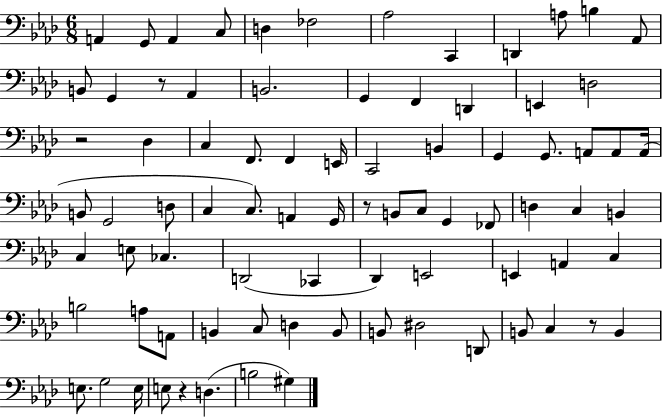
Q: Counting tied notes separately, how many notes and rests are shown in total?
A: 82